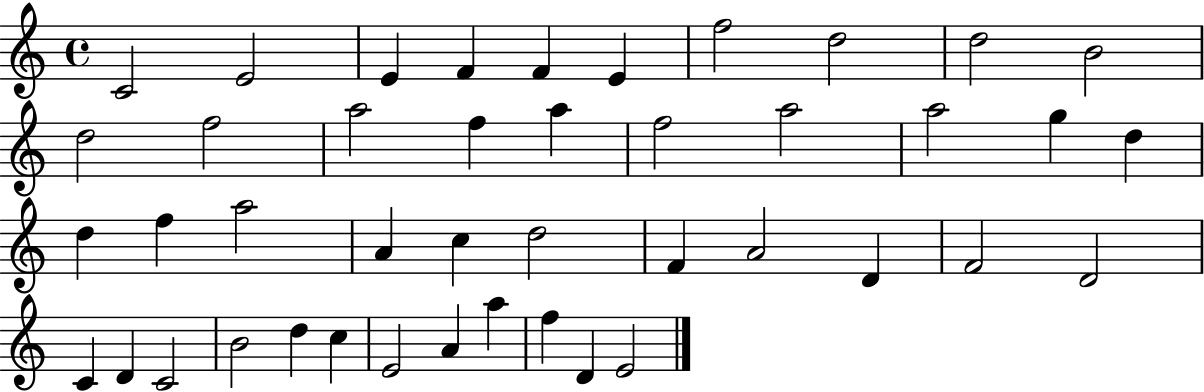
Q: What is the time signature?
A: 4/4